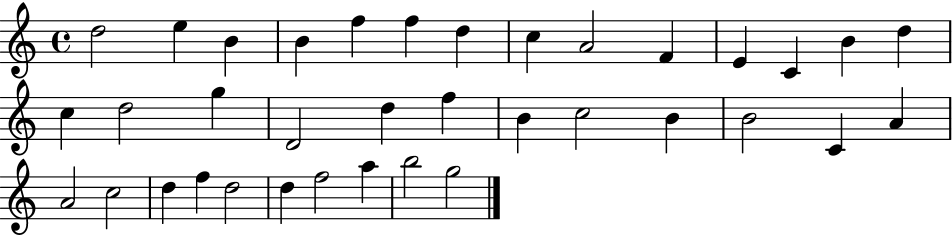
D5/h E5/q B4/q B4/q F5/q F5/q D5/q C5/q A4/h F4/q E4/q C4/q B4/q D5/q C5/q D5/h G5/q D4/h D5/q F5/q B4/q C5/h B4/q B4/h C4/q A4/q A4/h C5/h D5/q F5/q D5/h D5/q F5/h A5/q B5/h G5/h